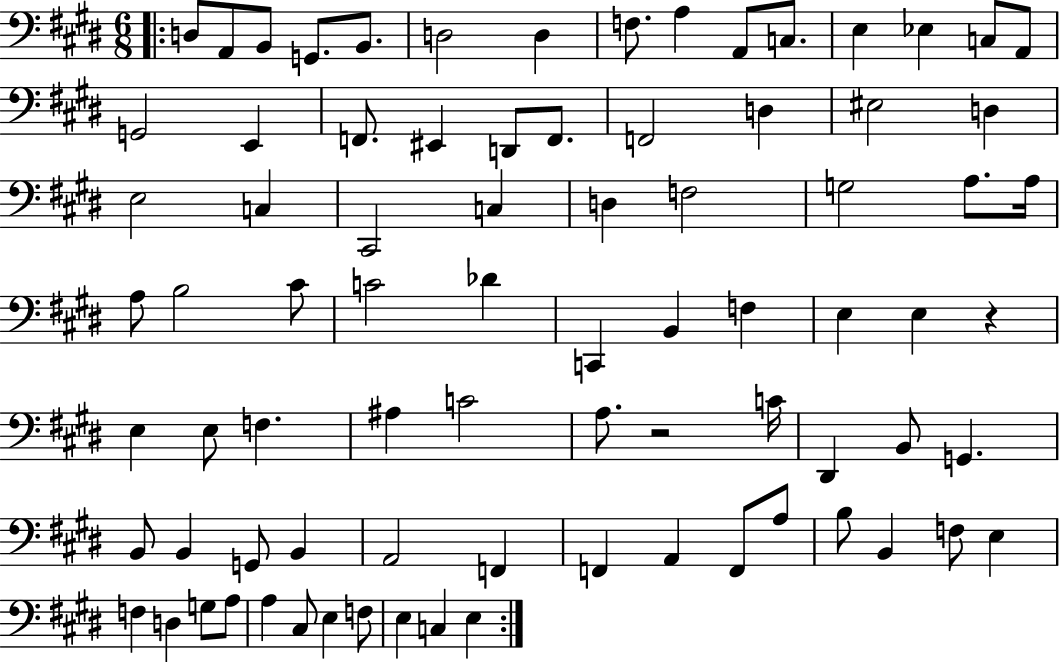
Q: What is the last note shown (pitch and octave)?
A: E3